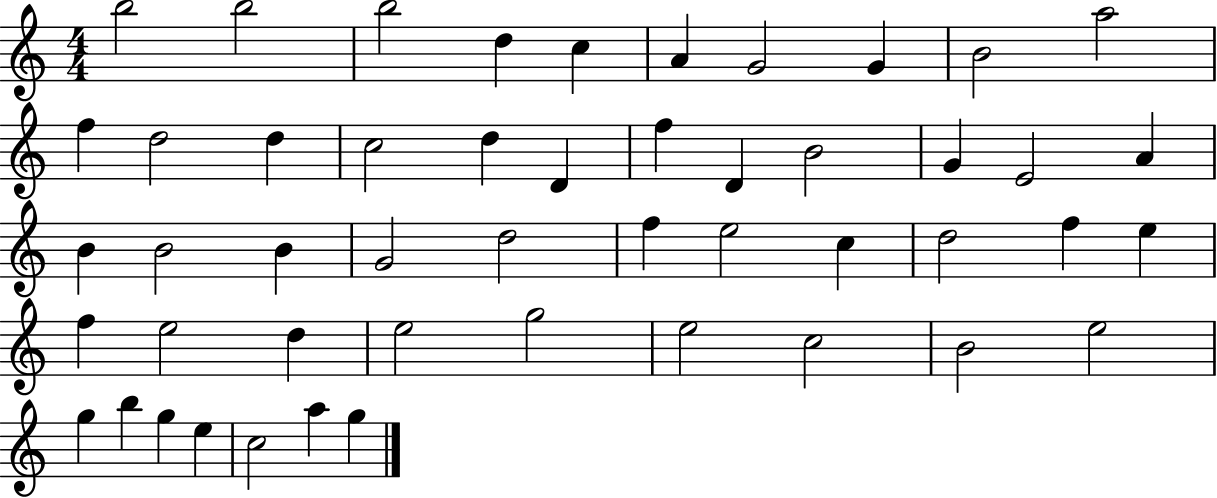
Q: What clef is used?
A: treble